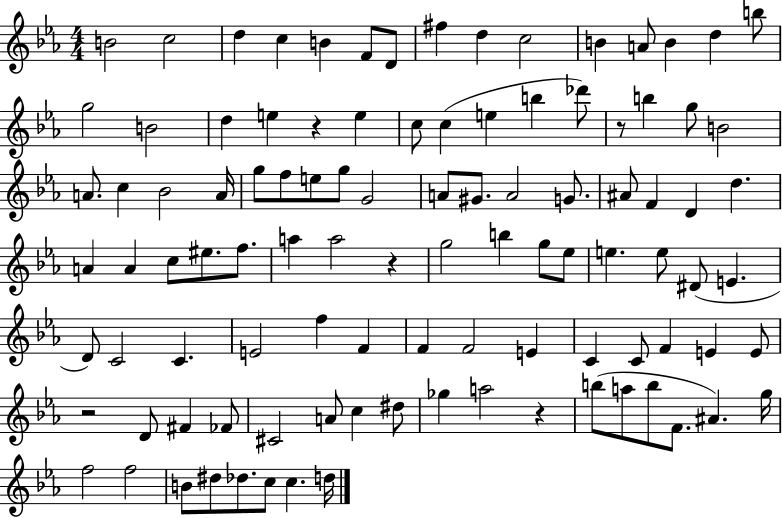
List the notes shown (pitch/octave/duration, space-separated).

B4/h C5/h D5/q C5/q B4/q F4/e D4/e F#5/q D5/q C5/h B4/q A4/e B4/q D5/q B5/e G5/h B4/h D5/q E5/q R/q E5/q C5/e C5/q E5/q B5/q Db6/e R/e B5/q G5/e B4/h A4/e. C5/q Bb4/h A4/s G5/e F5/e E5/e G5/e G4/h A4/e G#4/e. A4/h G4/e. A#4/e F4/q D4/q D5/q. A4/q A4/q C5/e E#5/e. F5/e. A5/q A5/h R/q G5/h B5/q G5/e Eb5/e E5/q. E5/e D#4/e E4/q. D4/e C4/h C4/q. E4/h F5/q F4/q F4/q F4/h E4/q C4/q C4/e F4/q E4/q E4/e R/h D4/e F#4/q Fb4/e C#4/h A4/e C5/q D#5/e Gb5/q A5/h R/q B5/e A5/e B5/e F4/e. A#4/q. G5/s F5/h F5/h B4/e D#5/e Db5/e. C5/e C5/q. D5/s